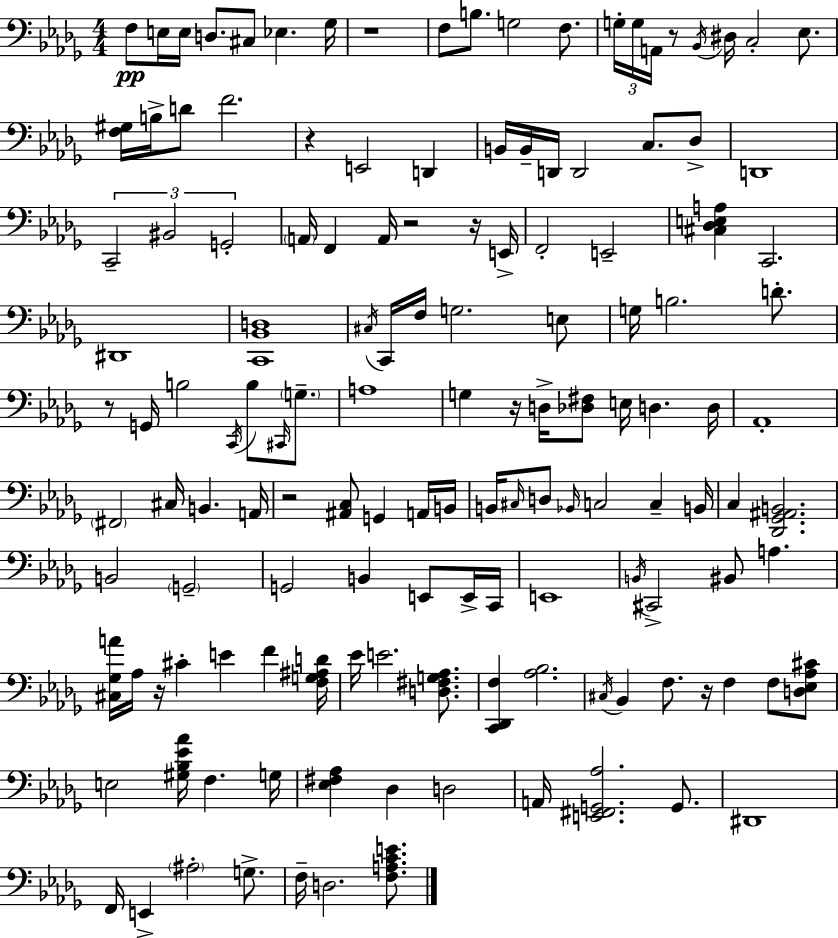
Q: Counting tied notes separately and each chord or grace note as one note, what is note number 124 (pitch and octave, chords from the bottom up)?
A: F2